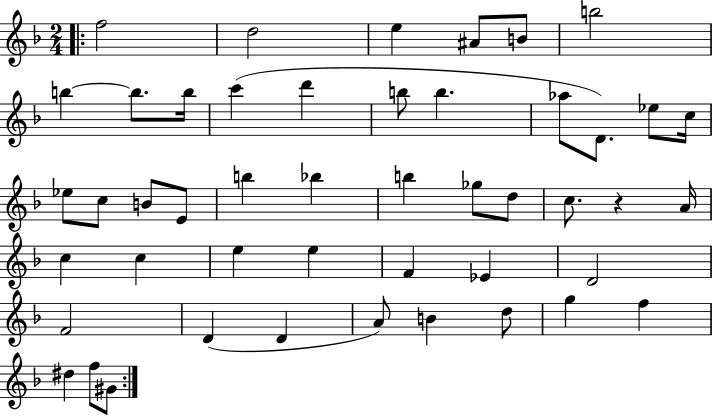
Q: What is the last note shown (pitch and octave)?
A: G#4